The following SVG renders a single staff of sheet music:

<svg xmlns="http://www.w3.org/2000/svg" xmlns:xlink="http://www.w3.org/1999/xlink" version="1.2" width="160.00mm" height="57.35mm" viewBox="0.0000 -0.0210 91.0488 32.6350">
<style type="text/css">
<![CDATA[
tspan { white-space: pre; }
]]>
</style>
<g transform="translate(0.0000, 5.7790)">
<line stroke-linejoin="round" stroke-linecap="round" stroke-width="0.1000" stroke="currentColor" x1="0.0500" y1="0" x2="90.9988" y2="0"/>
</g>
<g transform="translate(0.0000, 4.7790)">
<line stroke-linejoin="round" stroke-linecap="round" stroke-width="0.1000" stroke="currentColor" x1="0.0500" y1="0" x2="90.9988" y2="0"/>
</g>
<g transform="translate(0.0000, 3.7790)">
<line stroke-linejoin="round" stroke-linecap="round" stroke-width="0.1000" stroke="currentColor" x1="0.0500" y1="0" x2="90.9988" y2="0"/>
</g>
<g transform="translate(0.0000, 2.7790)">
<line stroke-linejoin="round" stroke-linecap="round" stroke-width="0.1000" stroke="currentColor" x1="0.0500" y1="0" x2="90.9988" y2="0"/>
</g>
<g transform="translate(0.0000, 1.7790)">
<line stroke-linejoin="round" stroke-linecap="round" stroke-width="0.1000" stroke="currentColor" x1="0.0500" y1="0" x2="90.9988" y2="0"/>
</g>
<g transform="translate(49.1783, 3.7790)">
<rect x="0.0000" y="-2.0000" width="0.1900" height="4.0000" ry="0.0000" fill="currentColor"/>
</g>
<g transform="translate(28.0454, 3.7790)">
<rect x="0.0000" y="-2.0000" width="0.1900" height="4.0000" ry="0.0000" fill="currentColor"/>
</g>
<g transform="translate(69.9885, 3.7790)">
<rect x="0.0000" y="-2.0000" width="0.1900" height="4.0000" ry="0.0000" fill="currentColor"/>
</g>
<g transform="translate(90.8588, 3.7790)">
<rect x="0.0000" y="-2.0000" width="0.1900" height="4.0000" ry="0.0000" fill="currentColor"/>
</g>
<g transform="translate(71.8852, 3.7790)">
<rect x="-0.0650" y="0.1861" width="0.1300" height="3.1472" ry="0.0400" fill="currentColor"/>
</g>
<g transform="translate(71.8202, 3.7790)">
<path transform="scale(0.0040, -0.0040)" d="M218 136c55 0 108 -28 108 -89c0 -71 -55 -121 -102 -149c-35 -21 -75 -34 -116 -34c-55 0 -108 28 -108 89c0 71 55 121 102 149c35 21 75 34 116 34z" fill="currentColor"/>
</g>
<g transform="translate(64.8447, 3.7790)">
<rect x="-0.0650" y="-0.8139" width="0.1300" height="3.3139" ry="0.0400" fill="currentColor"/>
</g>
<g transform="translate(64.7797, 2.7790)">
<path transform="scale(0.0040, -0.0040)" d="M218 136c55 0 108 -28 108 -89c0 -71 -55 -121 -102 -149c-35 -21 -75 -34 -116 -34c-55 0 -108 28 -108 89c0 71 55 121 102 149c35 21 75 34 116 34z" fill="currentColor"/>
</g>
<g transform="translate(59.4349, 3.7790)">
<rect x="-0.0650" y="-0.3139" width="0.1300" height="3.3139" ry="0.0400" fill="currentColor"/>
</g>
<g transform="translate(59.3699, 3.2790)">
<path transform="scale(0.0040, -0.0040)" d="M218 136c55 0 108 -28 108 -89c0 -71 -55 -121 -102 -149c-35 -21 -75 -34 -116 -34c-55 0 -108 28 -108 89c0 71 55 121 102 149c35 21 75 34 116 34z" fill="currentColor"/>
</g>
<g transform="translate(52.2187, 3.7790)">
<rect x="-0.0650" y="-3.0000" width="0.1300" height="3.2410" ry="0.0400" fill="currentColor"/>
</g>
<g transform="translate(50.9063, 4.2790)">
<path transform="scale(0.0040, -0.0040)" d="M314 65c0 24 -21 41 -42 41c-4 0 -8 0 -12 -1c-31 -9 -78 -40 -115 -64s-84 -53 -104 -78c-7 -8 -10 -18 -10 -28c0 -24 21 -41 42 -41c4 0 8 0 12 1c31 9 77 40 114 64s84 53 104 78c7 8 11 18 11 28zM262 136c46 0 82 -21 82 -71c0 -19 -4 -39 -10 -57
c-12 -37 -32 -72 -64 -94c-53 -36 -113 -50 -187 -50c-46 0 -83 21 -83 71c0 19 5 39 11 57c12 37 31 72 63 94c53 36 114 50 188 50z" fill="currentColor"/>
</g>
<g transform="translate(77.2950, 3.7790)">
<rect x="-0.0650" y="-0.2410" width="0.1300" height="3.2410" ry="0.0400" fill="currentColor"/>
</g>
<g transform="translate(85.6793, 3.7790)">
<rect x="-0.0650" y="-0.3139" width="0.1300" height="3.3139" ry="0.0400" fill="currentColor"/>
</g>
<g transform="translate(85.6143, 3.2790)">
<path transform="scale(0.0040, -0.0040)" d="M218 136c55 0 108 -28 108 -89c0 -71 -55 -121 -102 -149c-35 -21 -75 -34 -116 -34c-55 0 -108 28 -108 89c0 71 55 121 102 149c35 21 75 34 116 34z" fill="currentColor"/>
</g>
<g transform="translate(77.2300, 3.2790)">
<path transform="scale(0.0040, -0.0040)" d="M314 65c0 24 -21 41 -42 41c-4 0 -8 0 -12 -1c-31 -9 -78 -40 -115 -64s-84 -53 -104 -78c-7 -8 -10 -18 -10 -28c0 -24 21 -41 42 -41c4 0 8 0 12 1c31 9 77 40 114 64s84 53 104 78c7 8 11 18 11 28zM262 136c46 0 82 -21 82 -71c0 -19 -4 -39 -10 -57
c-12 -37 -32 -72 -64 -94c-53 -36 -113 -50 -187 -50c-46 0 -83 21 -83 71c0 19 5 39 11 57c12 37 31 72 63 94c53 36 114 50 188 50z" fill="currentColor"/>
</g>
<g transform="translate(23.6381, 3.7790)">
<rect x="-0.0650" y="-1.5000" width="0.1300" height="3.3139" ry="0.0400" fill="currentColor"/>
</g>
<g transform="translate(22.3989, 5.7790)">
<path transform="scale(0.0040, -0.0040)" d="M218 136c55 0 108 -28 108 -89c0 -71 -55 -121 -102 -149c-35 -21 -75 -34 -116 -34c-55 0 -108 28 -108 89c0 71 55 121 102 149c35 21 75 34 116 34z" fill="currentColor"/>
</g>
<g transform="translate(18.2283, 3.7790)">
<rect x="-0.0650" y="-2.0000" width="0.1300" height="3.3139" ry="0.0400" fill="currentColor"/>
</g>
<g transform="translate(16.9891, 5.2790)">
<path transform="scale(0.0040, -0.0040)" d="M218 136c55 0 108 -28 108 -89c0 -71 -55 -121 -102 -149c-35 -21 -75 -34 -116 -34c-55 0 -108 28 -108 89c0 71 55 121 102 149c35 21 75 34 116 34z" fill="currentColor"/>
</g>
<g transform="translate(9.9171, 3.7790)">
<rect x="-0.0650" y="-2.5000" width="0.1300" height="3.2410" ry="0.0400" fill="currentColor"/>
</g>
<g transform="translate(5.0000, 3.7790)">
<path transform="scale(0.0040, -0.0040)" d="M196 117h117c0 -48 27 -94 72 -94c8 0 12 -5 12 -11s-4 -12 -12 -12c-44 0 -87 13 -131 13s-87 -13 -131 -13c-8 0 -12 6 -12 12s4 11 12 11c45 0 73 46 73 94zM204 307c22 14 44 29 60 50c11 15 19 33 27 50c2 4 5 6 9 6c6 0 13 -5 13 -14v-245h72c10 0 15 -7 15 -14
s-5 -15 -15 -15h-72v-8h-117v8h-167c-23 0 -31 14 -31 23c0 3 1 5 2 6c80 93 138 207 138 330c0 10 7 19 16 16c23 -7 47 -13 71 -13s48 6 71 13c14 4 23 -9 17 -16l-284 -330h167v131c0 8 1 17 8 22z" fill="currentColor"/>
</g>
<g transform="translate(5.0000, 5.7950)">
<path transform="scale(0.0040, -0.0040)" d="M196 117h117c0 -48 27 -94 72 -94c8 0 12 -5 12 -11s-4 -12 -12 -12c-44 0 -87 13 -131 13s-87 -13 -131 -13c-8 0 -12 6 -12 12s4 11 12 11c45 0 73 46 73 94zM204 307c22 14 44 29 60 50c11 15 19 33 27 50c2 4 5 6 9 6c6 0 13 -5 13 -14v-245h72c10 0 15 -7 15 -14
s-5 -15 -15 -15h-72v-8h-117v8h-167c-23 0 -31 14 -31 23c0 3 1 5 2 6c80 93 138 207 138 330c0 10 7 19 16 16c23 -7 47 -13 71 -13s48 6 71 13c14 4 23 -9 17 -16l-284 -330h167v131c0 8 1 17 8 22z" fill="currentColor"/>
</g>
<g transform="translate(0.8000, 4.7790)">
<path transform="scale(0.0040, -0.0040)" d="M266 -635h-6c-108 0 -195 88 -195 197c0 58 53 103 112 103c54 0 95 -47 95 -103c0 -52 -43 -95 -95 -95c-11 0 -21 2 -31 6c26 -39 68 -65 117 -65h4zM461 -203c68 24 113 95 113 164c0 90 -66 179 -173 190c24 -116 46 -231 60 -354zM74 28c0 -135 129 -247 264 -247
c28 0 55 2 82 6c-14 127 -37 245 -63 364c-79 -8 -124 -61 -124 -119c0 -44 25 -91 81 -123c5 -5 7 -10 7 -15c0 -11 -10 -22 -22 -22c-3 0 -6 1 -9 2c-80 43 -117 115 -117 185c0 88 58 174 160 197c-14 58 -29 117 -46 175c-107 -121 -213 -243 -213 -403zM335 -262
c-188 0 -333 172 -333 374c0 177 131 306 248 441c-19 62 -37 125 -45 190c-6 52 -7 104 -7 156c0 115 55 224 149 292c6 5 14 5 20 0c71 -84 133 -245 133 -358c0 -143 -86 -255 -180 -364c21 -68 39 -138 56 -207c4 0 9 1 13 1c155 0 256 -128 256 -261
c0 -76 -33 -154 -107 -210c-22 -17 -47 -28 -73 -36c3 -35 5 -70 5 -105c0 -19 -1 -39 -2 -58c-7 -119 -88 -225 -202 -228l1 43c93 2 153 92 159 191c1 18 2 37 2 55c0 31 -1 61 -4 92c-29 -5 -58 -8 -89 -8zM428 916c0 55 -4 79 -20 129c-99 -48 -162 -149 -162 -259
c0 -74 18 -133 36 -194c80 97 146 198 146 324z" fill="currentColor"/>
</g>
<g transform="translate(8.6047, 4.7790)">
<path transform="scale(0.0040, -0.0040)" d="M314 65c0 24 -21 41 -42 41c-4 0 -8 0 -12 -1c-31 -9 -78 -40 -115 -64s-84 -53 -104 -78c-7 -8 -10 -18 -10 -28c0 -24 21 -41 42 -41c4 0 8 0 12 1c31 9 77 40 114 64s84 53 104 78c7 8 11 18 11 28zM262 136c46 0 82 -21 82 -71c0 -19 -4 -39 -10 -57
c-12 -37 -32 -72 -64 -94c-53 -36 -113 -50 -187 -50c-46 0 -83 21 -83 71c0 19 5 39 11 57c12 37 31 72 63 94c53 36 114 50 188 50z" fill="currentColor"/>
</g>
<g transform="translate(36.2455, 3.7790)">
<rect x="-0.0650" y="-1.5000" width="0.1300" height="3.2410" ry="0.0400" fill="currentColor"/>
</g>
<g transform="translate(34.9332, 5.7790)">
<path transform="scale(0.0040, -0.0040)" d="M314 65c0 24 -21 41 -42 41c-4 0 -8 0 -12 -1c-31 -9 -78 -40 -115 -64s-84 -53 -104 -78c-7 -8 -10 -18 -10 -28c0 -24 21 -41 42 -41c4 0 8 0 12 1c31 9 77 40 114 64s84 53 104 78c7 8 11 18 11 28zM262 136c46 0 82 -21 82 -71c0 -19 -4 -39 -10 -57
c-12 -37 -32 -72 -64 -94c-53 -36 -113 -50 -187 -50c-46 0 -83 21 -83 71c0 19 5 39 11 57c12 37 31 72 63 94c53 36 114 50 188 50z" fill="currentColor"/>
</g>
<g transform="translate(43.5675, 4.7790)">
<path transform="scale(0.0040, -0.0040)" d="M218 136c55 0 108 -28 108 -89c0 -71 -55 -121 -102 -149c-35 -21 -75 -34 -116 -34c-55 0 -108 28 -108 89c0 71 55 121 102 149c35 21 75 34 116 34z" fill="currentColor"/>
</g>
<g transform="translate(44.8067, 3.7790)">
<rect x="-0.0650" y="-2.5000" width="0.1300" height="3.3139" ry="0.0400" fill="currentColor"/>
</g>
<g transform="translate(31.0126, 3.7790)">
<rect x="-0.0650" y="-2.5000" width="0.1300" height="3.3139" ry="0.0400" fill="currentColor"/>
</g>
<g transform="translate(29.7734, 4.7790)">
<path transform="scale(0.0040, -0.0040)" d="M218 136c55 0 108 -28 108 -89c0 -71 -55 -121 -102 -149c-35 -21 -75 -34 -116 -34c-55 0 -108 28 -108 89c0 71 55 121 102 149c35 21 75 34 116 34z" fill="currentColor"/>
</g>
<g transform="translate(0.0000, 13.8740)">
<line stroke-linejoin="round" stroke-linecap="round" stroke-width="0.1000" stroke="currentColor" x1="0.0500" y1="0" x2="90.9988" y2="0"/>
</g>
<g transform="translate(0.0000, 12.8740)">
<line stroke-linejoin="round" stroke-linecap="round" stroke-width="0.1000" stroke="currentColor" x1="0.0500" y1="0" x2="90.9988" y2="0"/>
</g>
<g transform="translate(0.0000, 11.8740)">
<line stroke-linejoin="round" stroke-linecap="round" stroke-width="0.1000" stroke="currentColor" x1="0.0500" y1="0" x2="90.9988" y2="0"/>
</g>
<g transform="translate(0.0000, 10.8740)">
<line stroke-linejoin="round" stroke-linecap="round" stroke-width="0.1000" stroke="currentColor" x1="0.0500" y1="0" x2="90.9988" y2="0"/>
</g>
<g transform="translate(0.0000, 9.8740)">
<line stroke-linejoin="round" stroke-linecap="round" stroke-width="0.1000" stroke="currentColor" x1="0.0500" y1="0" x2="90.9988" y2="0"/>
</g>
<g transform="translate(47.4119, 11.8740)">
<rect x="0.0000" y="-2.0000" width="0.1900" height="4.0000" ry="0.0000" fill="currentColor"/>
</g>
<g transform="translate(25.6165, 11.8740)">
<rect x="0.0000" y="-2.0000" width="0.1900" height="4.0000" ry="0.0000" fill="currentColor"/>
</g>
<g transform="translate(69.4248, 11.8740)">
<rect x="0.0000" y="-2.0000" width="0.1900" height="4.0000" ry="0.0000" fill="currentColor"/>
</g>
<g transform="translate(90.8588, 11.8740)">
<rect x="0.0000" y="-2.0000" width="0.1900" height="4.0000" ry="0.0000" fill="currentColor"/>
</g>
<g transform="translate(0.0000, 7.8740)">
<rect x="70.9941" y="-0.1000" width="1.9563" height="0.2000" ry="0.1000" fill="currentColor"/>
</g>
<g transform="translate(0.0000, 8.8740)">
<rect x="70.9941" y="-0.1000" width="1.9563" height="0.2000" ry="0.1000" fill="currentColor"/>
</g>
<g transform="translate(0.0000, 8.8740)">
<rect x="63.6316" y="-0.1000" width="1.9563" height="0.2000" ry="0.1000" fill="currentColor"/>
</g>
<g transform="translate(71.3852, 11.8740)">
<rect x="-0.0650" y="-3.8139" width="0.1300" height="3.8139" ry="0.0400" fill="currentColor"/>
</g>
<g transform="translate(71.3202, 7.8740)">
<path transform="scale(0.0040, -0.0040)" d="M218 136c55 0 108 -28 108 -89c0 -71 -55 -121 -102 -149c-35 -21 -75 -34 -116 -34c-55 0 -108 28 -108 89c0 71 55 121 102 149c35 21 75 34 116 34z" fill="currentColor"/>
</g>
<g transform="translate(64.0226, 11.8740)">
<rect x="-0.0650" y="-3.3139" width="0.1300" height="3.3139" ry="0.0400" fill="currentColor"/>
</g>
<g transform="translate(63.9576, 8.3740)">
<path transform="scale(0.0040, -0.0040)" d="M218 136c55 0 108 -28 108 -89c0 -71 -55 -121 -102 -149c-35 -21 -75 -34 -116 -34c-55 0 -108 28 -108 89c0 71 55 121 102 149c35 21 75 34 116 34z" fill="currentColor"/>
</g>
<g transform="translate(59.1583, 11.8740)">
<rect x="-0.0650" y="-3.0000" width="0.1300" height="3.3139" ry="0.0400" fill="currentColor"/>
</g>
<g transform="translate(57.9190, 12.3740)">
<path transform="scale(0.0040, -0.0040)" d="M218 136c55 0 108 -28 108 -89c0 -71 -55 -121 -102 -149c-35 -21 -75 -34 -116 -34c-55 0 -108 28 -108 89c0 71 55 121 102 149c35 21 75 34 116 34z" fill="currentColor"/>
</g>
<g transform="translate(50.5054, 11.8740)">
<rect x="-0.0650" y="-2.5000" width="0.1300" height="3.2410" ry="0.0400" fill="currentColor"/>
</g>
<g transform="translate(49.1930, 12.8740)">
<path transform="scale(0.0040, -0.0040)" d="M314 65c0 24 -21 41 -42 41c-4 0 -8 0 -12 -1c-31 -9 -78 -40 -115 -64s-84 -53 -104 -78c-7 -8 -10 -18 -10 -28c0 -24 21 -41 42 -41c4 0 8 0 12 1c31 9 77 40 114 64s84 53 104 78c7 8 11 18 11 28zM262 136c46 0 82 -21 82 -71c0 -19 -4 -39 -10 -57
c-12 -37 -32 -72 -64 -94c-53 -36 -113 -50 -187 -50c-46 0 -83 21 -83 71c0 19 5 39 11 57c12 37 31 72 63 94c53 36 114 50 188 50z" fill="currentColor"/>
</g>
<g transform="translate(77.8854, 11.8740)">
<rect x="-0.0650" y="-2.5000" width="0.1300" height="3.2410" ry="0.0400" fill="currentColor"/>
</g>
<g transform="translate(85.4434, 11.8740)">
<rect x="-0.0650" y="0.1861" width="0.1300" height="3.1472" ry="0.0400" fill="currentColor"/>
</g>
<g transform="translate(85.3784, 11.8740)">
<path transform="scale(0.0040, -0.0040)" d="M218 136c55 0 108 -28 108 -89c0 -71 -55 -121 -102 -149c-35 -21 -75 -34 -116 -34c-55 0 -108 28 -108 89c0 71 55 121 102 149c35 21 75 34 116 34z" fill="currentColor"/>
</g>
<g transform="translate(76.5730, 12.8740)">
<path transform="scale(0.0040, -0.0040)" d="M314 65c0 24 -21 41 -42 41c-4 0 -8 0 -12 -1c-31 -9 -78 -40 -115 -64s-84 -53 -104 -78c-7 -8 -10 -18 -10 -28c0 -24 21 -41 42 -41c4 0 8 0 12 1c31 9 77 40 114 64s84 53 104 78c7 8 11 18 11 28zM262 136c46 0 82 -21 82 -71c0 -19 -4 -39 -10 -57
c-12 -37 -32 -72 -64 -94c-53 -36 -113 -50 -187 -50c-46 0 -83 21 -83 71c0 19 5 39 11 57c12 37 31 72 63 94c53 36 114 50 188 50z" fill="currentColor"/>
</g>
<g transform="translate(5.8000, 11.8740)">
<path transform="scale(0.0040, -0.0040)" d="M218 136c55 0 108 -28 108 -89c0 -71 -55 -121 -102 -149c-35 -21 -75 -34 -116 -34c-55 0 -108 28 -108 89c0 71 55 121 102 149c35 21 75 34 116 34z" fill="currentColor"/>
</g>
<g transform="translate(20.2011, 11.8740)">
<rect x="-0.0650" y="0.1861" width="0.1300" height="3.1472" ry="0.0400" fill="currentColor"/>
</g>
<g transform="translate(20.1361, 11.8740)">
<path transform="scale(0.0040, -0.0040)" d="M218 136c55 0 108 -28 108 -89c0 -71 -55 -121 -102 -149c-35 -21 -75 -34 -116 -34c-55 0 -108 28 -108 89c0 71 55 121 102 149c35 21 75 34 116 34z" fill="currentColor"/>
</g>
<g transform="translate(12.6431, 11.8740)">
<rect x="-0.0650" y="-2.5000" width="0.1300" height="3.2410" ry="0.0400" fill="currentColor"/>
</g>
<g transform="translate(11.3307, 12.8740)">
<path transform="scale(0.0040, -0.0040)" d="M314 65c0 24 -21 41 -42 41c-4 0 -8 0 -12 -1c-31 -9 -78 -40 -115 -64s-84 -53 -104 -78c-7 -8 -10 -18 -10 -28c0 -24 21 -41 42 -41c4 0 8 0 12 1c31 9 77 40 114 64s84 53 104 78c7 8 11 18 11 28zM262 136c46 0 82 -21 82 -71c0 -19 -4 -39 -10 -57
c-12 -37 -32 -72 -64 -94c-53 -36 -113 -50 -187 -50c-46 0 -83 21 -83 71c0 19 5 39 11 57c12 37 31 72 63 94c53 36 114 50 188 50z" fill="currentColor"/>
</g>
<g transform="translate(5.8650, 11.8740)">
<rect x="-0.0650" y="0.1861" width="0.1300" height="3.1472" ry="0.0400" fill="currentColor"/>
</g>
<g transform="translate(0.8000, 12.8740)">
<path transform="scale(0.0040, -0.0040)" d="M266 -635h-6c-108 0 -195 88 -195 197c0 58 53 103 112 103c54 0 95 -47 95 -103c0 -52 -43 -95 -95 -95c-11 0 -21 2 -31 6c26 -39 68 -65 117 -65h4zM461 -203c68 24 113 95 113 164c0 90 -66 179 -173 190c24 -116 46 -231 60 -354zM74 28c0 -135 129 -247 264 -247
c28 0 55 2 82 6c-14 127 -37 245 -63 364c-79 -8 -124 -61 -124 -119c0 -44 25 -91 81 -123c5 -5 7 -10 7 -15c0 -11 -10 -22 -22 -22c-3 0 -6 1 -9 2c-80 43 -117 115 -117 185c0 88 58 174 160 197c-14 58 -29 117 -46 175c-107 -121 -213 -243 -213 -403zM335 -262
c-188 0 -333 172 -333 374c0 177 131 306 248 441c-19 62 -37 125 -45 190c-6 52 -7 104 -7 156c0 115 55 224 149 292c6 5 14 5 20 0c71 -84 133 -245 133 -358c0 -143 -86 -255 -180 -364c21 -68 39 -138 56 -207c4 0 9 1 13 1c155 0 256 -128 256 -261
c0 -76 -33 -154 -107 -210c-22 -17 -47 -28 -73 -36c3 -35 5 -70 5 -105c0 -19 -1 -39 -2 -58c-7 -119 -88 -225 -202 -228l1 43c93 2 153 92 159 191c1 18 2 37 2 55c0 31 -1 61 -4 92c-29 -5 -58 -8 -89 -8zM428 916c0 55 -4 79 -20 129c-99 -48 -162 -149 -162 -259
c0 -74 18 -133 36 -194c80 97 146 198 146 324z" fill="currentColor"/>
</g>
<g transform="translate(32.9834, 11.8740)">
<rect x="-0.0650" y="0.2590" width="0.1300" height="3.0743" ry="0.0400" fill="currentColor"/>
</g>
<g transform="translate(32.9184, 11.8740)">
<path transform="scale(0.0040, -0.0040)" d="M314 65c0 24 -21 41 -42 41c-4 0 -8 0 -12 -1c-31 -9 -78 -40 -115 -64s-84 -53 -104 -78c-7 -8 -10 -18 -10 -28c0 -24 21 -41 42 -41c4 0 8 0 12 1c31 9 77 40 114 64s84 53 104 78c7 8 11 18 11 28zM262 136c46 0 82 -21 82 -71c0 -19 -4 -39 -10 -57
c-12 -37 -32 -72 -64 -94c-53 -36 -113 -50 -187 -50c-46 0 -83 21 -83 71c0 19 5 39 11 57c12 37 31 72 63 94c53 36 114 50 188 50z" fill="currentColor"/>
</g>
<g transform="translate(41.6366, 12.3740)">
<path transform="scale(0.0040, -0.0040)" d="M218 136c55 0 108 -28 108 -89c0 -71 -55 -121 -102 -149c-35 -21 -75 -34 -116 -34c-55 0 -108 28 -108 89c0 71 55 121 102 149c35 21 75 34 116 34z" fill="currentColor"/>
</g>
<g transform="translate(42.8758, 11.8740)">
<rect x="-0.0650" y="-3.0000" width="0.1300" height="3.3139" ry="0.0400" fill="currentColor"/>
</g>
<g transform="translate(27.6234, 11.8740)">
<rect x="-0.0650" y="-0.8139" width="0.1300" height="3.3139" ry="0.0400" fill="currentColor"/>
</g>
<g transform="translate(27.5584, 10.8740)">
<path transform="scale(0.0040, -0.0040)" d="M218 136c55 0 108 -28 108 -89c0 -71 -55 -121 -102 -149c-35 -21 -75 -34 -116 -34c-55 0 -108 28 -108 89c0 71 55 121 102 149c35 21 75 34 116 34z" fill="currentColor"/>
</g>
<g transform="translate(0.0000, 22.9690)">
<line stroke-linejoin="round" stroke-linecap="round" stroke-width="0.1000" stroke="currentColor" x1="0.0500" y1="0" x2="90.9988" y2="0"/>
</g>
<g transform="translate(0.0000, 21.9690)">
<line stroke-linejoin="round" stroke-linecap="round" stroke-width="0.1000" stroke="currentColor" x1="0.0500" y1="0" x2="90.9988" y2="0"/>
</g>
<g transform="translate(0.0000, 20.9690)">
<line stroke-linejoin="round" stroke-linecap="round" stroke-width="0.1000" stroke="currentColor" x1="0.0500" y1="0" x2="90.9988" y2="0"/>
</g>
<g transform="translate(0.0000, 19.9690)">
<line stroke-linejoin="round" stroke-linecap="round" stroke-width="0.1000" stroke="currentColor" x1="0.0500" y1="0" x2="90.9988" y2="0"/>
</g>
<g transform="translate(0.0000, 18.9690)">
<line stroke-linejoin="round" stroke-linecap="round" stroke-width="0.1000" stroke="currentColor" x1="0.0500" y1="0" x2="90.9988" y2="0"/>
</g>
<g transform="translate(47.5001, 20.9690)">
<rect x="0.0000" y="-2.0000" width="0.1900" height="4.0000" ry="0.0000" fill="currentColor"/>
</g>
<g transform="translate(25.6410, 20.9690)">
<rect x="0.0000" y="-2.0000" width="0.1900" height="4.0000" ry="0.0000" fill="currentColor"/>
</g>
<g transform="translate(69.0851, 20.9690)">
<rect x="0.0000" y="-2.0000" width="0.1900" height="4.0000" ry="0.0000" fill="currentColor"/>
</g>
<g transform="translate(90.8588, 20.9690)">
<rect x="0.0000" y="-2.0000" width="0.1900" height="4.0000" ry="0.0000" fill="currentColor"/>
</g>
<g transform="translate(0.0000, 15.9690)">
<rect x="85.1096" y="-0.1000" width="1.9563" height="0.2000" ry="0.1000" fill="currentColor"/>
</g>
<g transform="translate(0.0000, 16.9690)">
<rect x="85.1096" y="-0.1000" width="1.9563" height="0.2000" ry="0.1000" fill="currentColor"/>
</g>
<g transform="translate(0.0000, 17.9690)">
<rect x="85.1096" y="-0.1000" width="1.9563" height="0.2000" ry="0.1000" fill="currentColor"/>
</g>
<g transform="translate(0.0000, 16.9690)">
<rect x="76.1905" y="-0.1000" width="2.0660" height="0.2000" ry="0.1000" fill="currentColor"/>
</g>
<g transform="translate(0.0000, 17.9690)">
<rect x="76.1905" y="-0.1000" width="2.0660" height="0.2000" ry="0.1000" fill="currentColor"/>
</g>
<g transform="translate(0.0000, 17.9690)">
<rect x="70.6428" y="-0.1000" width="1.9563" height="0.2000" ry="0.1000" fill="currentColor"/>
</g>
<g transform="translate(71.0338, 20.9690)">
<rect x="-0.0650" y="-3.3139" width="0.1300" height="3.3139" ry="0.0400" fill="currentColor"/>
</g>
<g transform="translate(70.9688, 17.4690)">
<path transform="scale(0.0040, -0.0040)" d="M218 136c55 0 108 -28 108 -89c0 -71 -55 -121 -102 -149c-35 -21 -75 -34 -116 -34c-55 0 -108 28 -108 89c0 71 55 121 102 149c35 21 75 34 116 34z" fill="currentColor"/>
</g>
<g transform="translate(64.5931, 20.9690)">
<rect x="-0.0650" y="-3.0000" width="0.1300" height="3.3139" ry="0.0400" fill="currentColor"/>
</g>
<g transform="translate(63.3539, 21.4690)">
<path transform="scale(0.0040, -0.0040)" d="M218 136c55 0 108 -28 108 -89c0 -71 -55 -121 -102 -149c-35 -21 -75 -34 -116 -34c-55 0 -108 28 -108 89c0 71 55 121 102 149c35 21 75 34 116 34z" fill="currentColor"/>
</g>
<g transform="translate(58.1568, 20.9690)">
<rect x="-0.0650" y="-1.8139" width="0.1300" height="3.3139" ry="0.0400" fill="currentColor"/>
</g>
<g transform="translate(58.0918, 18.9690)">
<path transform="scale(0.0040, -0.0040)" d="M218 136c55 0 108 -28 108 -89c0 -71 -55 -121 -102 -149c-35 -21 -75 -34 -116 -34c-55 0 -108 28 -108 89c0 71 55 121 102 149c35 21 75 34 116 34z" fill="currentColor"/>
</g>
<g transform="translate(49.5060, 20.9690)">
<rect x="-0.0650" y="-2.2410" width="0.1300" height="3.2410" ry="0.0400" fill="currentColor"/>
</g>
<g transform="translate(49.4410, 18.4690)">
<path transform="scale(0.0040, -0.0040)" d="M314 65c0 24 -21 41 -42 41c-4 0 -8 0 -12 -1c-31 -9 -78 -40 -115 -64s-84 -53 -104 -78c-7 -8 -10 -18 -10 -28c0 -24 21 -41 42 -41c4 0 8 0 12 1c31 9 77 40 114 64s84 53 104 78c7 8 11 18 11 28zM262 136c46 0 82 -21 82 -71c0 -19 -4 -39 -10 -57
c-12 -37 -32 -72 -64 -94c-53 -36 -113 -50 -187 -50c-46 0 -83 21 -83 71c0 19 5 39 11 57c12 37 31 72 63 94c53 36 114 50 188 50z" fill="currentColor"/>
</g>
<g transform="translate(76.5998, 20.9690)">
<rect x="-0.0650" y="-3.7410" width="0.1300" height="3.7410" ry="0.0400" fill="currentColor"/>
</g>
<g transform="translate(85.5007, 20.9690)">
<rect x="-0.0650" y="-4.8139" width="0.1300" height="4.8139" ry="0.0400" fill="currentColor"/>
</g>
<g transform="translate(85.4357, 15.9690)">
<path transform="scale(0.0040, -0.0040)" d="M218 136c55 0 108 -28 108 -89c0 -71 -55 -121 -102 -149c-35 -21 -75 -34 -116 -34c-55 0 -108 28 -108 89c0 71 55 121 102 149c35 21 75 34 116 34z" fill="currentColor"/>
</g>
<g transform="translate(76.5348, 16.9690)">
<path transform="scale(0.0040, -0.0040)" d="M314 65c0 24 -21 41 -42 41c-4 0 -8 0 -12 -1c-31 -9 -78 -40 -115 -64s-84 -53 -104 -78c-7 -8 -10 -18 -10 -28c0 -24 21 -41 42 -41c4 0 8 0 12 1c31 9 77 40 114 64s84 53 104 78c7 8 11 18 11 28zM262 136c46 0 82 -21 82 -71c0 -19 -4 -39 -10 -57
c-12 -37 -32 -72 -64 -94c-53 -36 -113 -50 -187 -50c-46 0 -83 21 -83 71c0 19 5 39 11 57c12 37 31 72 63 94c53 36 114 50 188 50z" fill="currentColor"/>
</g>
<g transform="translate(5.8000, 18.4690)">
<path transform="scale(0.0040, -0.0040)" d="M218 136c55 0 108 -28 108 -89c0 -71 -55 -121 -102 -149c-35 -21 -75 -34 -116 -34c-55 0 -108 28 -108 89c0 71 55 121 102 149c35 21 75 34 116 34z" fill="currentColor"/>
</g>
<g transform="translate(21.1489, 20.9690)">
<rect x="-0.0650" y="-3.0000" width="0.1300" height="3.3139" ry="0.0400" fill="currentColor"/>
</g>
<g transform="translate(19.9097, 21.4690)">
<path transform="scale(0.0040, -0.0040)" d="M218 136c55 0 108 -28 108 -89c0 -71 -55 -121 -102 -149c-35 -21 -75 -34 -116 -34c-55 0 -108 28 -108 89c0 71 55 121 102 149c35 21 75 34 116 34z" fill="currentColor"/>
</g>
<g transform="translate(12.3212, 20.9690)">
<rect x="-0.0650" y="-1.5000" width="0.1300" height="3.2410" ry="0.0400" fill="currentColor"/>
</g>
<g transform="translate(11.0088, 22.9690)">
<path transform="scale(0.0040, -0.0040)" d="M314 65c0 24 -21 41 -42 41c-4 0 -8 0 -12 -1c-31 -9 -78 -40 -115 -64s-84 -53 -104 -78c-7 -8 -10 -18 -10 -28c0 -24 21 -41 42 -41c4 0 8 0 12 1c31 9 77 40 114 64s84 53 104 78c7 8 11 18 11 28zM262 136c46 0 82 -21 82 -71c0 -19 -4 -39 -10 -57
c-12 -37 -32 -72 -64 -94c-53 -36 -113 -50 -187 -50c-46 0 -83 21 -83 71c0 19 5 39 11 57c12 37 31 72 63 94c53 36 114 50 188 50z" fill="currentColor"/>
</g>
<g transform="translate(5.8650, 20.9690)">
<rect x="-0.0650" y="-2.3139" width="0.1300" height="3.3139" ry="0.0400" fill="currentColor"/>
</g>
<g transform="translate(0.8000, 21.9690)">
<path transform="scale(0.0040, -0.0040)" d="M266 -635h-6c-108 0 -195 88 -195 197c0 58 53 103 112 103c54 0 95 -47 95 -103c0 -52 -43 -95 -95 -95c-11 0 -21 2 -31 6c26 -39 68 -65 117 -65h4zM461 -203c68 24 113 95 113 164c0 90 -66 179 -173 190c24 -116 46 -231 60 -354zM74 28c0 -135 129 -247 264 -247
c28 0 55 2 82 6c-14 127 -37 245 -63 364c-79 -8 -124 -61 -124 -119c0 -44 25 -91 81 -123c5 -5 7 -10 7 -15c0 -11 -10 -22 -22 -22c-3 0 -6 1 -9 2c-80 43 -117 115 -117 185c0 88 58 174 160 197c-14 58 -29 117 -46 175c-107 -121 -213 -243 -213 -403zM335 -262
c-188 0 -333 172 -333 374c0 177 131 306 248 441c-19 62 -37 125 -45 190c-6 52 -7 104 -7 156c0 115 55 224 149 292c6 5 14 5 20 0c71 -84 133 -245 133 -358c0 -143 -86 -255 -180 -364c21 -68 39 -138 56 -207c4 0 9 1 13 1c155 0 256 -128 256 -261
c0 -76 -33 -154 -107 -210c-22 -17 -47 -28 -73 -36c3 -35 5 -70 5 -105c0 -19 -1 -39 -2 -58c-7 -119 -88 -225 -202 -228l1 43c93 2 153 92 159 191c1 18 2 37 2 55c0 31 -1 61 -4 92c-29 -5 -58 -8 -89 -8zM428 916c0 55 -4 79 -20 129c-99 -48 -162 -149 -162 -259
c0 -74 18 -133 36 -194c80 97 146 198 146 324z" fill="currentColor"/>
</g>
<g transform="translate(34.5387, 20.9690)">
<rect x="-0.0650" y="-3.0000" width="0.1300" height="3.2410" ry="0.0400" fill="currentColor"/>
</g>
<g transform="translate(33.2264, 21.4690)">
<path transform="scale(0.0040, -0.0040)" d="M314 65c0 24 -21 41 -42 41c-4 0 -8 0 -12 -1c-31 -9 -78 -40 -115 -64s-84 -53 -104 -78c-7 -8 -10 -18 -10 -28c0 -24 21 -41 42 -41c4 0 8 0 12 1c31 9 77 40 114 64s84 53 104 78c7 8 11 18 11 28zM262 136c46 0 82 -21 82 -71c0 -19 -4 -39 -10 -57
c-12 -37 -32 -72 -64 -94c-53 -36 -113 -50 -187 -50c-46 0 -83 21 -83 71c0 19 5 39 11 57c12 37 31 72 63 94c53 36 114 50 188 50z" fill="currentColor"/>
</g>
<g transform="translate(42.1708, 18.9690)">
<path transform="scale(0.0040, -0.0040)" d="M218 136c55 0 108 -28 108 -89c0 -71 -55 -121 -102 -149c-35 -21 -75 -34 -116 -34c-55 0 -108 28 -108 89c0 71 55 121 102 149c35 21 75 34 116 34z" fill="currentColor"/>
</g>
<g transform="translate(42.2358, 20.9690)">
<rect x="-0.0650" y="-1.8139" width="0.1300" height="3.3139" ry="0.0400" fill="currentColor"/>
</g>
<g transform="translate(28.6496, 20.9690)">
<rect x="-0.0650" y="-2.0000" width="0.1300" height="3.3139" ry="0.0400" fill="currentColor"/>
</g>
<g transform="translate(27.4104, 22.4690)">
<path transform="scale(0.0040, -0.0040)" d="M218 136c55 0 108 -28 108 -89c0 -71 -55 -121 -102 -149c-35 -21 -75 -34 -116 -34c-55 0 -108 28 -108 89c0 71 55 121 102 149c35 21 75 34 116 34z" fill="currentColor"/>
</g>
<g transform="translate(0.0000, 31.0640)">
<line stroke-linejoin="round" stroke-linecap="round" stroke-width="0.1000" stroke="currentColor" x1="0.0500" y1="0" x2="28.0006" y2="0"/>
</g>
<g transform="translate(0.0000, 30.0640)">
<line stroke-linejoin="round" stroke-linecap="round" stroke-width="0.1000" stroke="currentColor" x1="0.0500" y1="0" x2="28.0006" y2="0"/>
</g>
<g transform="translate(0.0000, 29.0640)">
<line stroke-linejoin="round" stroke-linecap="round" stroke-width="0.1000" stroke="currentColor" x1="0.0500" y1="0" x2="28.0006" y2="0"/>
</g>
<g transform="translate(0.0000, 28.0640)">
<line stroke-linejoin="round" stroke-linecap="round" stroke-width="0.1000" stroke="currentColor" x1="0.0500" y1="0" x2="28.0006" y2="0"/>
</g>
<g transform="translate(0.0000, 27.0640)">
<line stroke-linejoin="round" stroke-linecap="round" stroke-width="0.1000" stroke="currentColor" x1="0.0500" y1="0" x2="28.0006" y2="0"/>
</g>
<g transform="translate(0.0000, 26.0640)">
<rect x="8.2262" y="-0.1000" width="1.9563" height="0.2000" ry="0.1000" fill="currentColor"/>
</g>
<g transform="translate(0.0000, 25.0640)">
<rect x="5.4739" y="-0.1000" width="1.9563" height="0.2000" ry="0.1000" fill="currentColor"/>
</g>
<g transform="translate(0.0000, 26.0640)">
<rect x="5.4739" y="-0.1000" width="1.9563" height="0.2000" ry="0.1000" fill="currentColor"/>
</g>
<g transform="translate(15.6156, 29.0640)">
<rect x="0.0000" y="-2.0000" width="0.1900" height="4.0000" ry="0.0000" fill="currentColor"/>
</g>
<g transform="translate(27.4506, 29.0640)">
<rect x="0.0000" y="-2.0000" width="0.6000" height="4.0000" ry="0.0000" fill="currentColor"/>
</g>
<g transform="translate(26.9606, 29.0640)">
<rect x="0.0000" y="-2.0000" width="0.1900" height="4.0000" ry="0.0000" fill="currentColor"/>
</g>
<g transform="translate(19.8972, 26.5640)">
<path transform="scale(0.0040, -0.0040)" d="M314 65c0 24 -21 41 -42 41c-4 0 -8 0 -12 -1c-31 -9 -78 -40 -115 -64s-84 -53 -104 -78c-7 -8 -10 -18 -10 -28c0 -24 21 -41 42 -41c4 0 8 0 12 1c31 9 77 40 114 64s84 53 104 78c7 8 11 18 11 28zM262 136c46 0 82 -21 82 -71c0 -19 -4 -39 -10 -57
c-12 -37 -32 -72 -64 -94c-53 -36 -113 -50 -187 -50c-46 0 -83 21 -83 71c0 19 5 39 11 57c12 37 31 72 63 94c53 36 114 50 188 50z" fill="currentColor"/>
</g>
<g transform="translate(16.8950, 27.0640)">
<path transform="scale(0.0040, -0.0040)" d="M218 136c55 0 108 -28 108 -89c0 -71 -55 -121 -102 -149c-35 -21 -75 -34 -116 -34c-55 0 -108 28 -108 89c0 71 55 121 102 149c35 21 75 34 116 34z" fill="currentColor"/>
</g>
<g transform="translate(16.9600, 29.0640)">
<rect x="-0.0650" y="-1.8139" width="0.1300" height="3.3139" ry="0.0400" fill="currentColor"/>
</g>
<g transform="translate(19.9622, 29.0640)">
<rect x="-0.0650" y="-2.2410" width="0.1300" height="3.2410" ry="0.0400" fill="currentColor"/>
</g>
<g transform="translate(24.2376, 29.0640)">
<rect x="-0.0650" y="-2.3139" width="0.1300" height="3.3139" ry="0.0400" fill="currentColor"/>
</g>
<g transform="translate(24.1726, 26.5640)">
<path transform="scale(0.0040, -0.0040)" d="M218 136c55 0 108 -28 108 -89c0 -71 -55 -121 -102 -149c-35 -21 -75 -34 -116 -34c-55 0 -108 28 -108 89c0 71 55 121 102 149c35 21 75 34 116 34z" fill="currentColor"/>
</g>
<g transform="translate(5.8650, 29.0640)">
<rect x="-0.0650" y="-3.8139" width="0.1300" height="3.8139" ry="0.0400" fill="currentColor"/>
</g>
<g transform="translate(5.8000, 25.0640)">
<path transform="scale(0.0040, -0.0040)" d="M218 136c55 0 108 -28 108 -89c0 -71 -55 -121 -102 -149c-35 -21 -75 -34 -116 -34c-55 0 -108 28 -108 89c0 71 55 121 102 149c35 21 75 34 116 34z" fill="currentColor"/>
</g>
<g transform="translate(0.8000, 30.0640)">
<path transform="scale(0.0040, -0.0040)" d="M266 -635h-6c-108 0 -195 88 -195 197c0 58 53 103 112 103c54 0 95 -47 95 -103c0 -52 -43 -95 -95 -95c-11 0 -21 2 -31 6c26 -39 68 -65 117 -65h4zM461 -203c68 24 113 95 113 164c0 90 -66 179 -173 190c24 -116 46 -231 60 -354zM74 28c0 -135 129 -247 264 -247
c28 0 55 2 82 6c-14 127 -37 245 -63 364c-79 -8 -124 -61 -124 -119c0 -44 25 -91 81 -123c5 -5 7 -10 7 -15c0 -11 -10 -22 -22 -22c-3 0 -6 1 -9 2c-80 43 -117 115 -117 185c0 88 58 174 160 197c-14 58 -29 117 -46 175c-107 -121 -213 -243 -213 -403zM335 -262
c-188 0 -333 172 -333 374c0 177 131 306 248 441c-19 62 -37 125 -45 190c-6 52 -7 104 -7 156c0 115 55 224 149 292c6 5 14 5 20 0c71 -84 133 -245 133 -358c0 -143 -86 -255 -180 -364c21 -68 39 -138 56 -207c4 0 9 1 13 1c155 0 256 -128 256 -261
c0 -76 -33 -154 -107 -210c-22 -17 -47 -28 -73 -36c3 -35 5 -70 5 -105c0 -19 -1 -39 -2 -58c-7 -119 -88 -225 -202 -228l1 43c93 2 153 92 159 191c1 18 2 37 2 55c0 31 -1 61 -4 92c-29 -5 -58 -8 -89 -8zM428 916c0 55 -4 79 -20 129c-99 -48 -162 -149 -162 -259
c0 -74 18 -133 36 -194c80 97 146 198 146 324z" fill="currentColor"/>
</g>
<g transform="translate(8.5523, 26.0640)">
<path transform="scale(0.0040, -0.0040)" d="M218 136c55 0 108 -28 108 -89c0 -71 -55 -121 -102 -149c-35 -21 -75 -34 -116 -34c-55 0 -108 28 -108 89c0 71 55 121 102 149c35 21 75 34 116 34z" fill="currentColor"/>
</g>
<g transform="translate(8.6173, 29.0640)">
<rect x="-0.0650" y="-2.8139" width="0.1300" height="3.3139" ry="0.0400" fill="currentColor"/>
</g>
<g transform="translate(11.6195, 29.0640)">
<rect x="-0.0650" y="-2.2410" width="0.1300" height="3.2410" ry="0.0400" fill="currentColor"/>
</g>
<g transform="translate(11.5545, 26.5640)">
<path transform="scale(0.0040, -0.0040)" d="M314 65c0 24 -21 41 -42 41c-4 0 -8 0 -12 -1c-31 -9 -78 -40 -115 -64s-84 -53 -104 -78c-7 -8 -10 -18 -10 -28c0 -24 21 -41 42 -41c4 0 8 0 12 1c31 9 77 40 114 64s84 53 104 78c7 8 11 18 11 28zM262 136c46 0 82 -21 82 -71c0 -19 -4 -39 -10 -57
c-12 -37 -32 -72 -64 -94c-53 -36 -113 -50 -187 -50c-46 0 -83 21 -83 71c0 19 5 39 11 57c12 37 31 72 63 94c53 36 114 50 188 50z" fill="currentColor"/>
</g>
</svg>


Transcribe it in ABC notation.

X:1
T:
M:4/4
L:1/8
K:C
G4 F2 E2 | G2 E4 G2 | A4 c2 d2 | B2 c4 c2 |
B2 G4 B2 | d2 B4 A2 | G4 A2 b2 | c'2 G4 B2 |
g2 E4 A2 | F2 A4 f2 | g4 f2 A2 | b2 c'4 e'2 |
c'2 a2 g4 | f2 g4 g2 |]